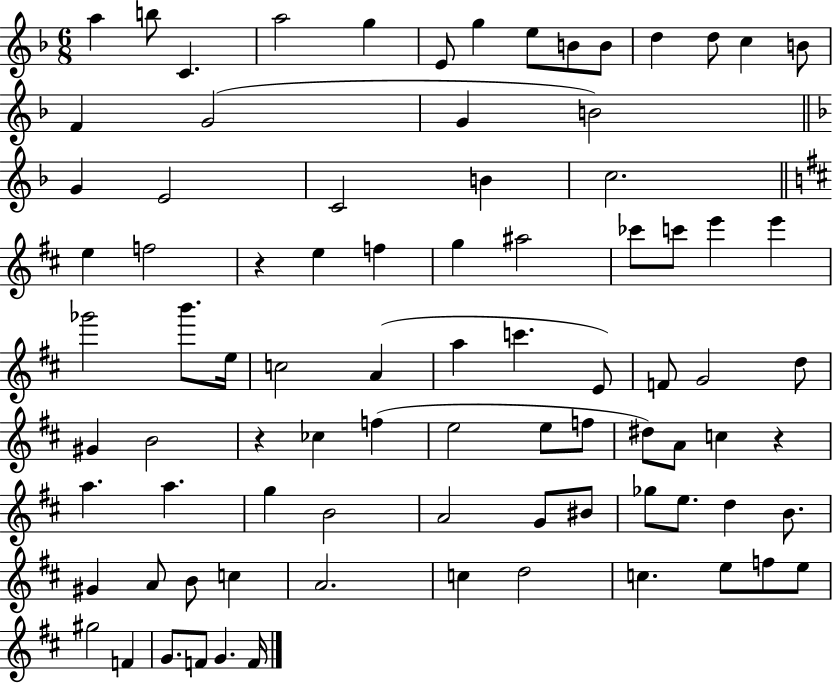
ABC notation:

X:1
T:
M:6/8
L:1/8
K:F
a2 =b C3 | a4 g2 | E g2 e =B =B | d2 d c2 =B |
F2 (G4 | G2 =B4) ||
K:F
G2 E4 | C4 =B2 | c6 ||
K:D
e2 =f4 | z2 e2 =f2 | g2 ^a4 | _c' =c' e'2 e'2 |
_g'4 b'3/2 e/2 | =c4 (A2 | a2 =c'3 E) | =F G4 d |
^G2 B4 | z2 _c2 (=f2 | e4 e =f | ^d) A =c2 z2 |
a3 a3 | g2 B4 | A4 G ^B | _g e3/2 d2 B3/2 |
^G2 A B =c2 | A6 | =c2 d4 | =c3 e =f e |
^g4 =F2 | G3/2 =F G3 =F/2 |]